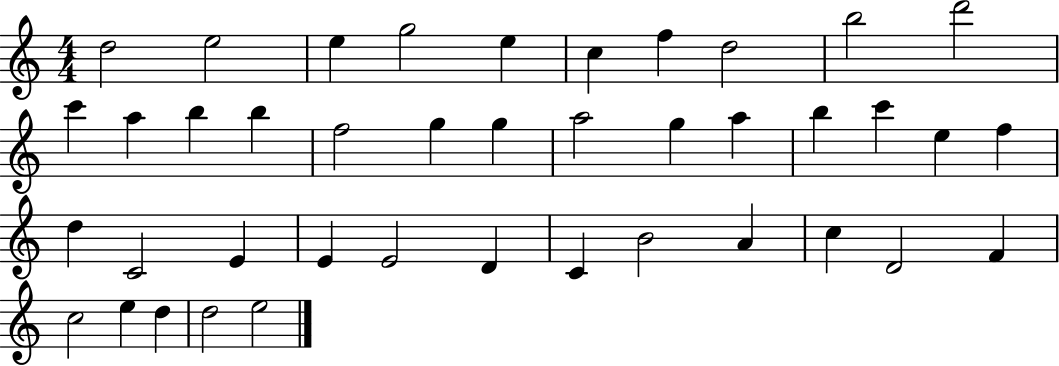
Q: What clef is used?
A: treble